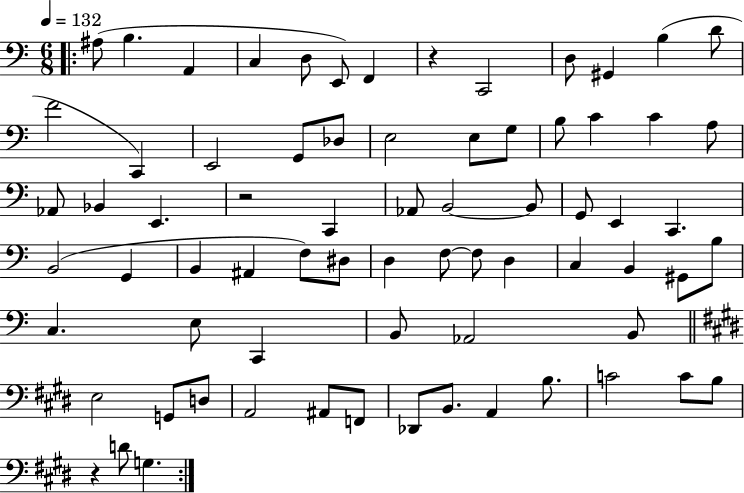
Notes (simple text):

A#3/e B3/q. A2/q C3/q D3/e E2/e F2/q R/q C2/h D3/e G#2/q B3/q D4/e F4/h C2/q E2/h G2/e Db3/e E3/h E3/e G3/e B3/e C4/q C4/q A3/e Ab2/e Bb2/q E2/q. R/h C2/q Ab2/e B2/h B2/e G2/e E2/q C2/q. B2/h G2/q B2/q A#2/q F3/e D#3/e D3/q F3/e F3/e D3/q C3/q B2/q G#2/e B3/e C3/q. E3/e C2/q B2/e Ab2/h B2/e E3/h G2/e D3/e A2/h A#2/e F2/e Db2/e B2/e. A2/q B3/e. C4/h C4/e B3/e R/q D4/e G3/q.